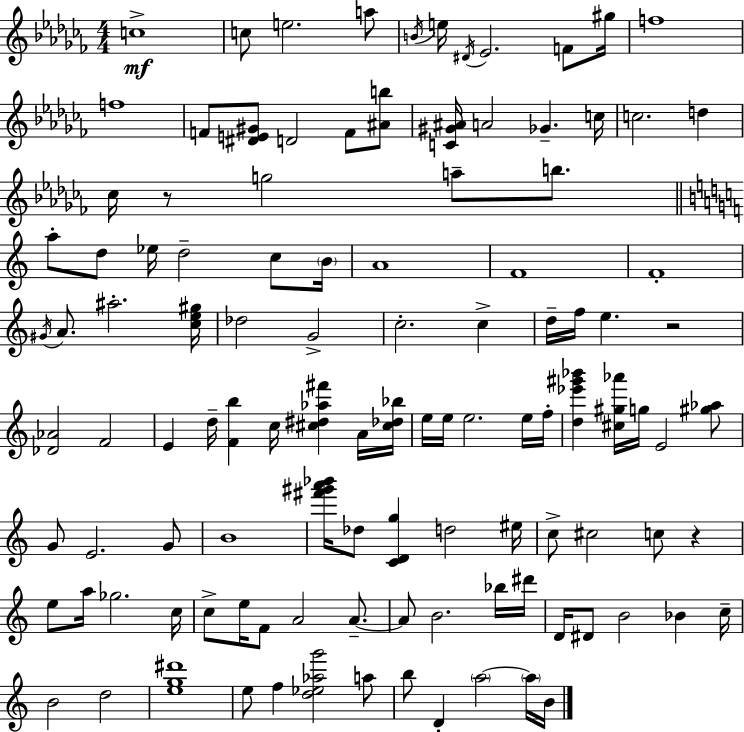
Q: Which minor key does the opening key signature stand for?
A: Ab minor